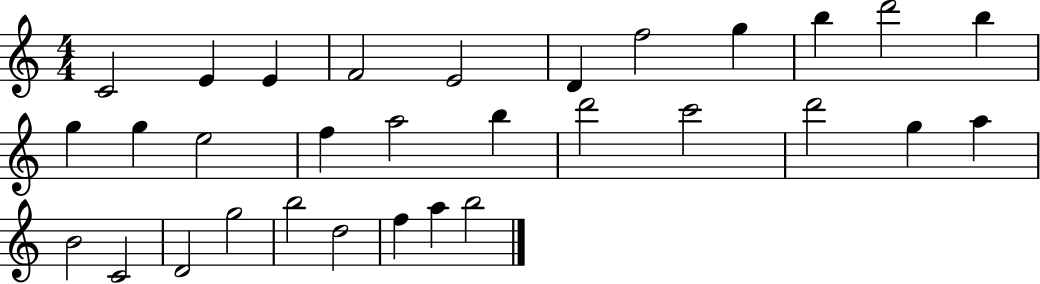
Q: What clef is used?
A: treble